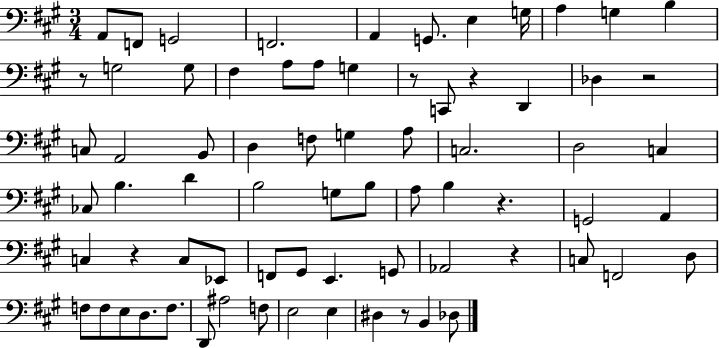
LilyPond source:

{
  \clef bass
  \numericTimeSignature
  \time 3/4
  \key a \major
  a,8 f,8 g,2 | f,2. | a,4 g,8. e4 g16 | a4 g4 b4 | \break r8 g2 g8 | fis4 a8 a8 g4 | r8 c,8 r4 d,4 | des4 r2 | \break c8 a,2 b,8 | d4 f8 g4 a8 | c2. | d2 c4 | \break ces8 b4. d'4 | b2 g8 b8 | a8 b4 r4. | g,2 a,4 | \break c4 r4 c8 ees,8 | f,8 gis,8 e,4. g,8 | aes,2 r4 | c8 f,2 d8 | \break f8 f8 e8 d8. f8. | d,8 ais2 f8 | e2 e4 | dis4 r8 b,4 des8 | \break \bar "|."
}